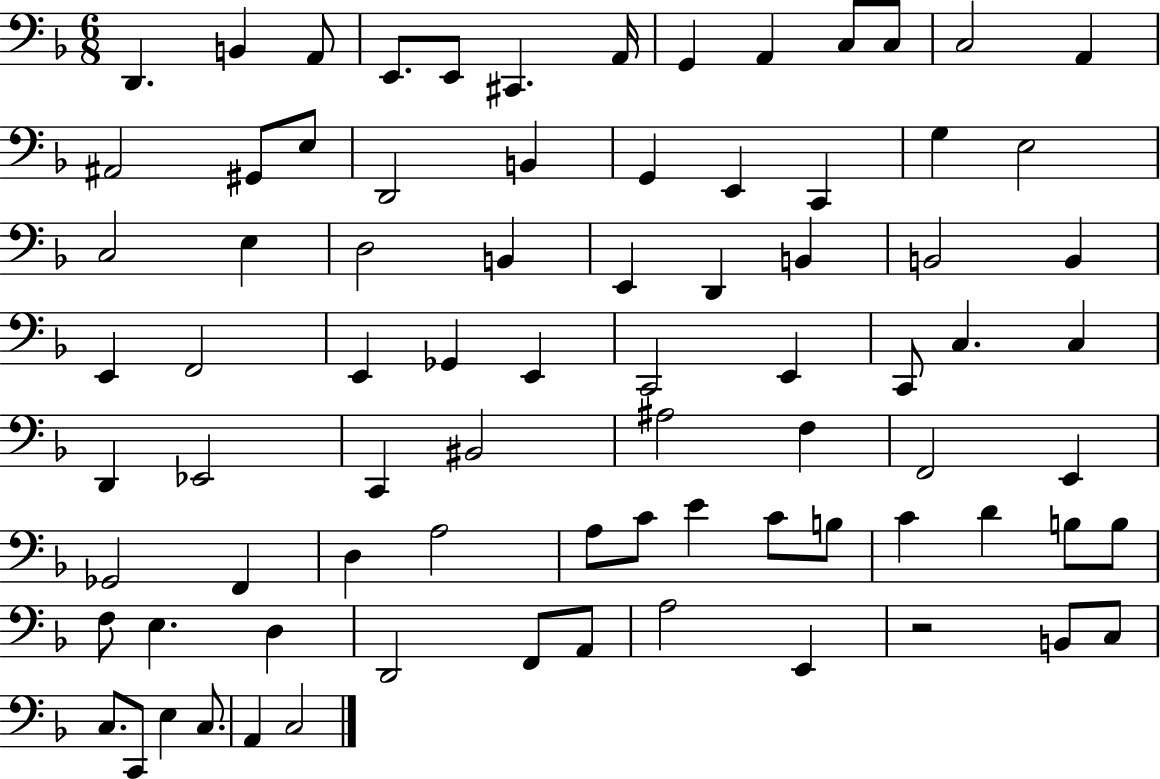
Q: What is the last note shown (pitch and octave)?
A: C3